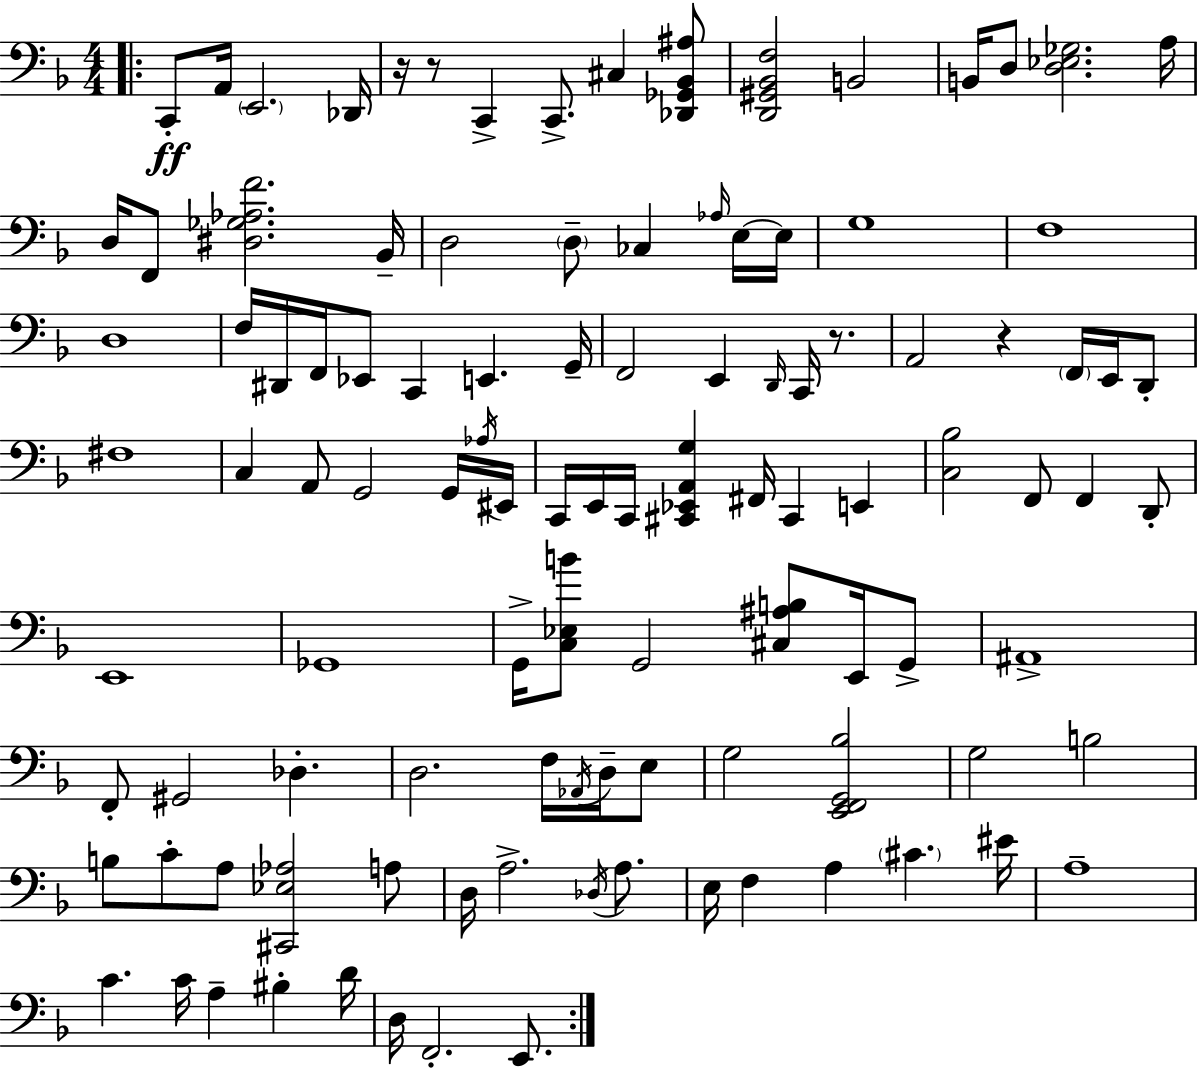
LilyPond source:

{
  \clef bass
  \numericTimeSignature
  \time 4/4
  \key f \major
  \repeat volta 2 { \bar ".|:" c,8-.\ff a,16 \parenthesize e,2. des,16 | r16 r8 c,4-> c,8.-> cis4 <des, ges, bes, ais>8 | <d, gis, bes, f>2 b,2 | b,16 d8 <d ees ges>2. a16 | \break d16 f,8 <dis ges aes f'>2. bes,16-- | d2 \parenthesize d8-- ces4 \grace { aes16 } e16~ e16 | g1 | f1 | \break d1 | f16 dis,16 f,16 ees,8 c,4 e,4. g,16-- | f,2 e,4 \grace { d,16 } c,16 r8. | a,2 r4 \parenthesize f,16 e,16 d,8-. | \break fis1 | c4 a,8 g,2 g,16 \acciaccatura { aes16 } eis,16 | c,16 e,16 c,16 <cis, ees, a, g>4 fis,16 cis,4 e,4 | <c bes>2 f,8 f,4 d,8-. | \break e,1 | ges,1 | g,16-> <c ees b'>8 g,2 <cis ais b>8 e,16 g,8-> | ais,1-> | \break f,8-. gis,2 des4.-. | d2. f16 \acciaccatura { aes,16 } d16-- e8 | g2 <e, f, g, bes>2 | g2 b2 | \break b8 c'8-. a8 <cis, ees aes>2 a8 | d16 a2.-> \acciaccatura { des16 } a8. | e16 f4 a4 \parenthesize cis'4. eis'16 | a1-- | \break c'4. c'16 a4-- bis4-. d'16 | d16 f,2.-. e,8. | }
}